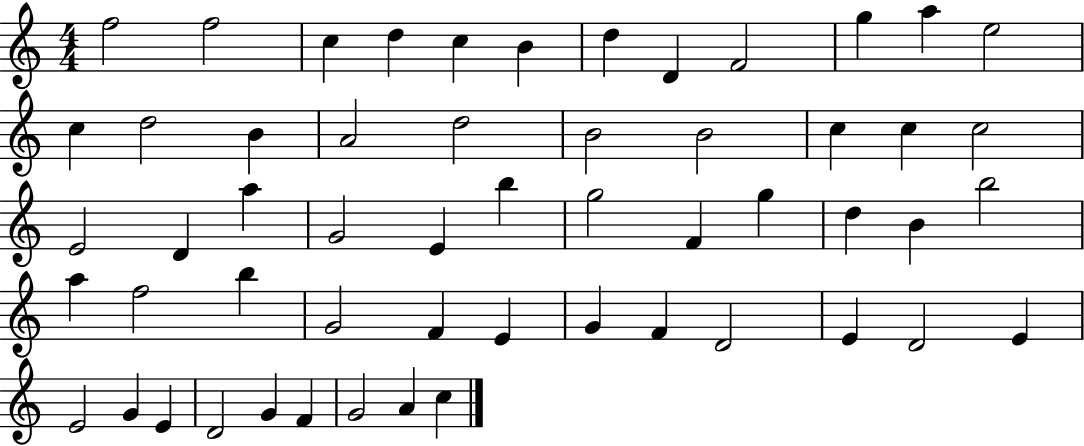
{
  \clef treble
  \numericTimeSignature
  \time 4/4
  \key c \major
  f''2 f''2 | c''4 d''4 c''4 b'4 | d''4 d'4 f'2 | g''4 a''4 e''2 | \break c''4 d''2 b'4 | a'2 d''2 | b'2 b'2 | c''4 c''4 c''2 | \break e'2 d'4 a''4 | g'2 e'4 b''4 | g''2 f'4 g''4 | d''4 b'4 b''2 | \break a''4 f''2 b''4 | g'2 f'4 e'4 | g'4 f'4 d'2 | e'4 d'2 e'4 | \break e'2 g'4 e'4 | d'2 g'4 f'4 | g'2 a'4 c''4 | \bar "|."
}